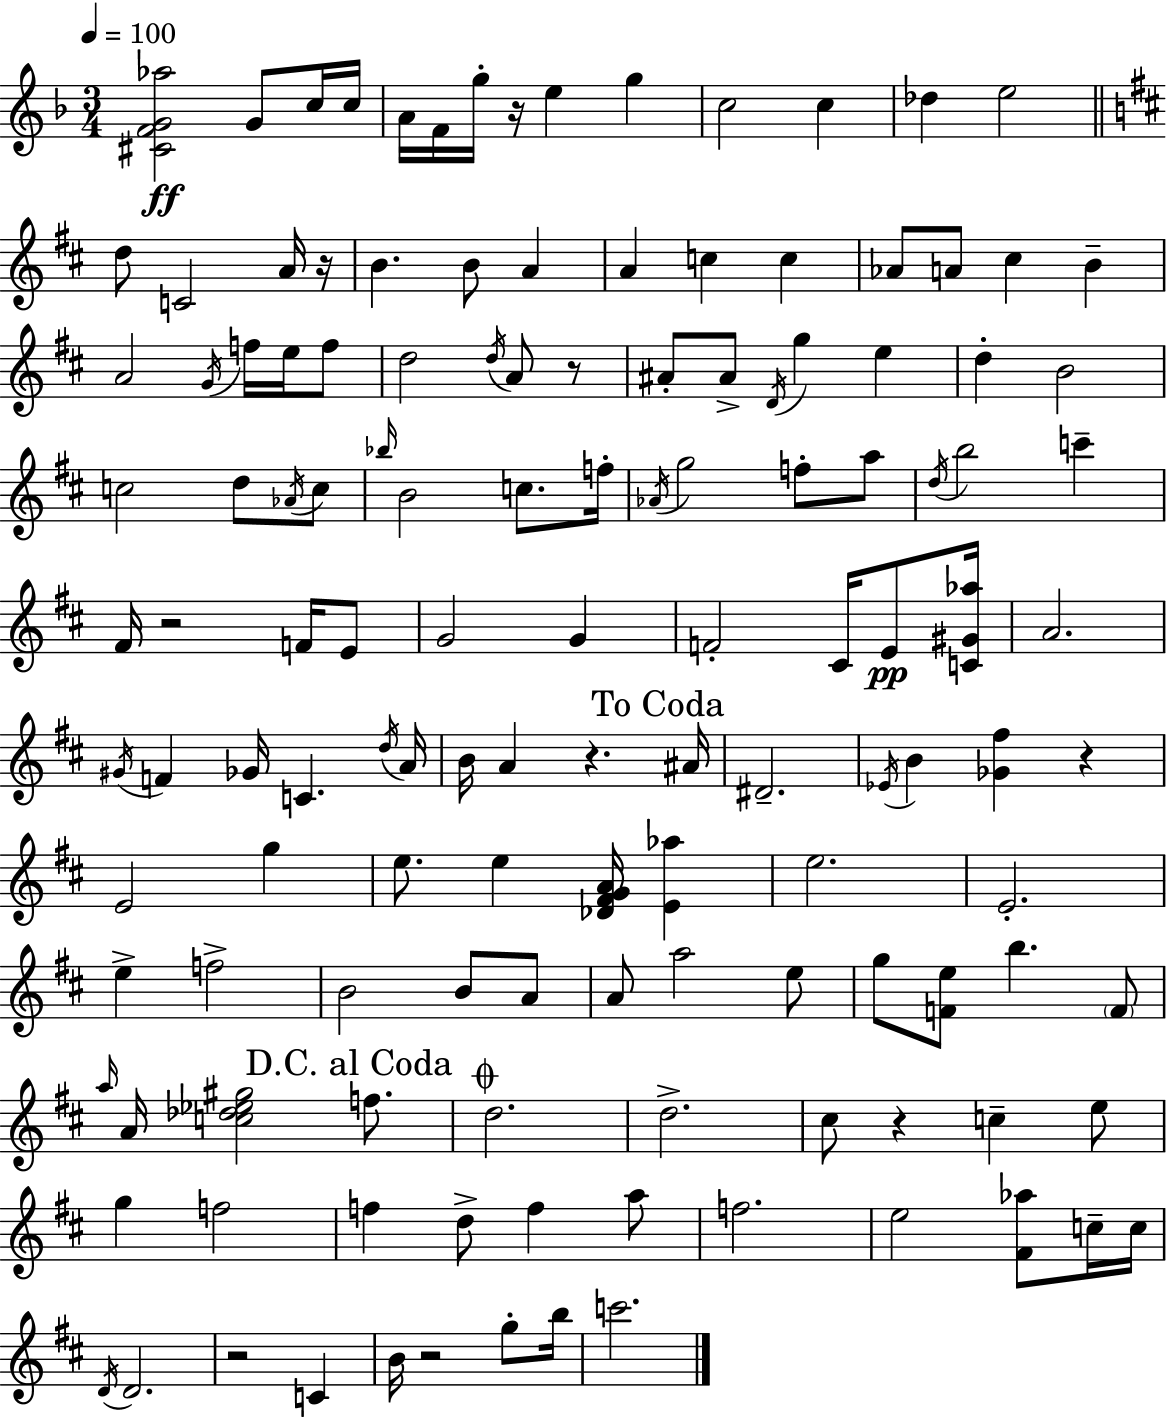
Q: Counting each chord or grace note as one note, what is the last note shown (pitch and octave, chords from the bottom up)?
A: C6